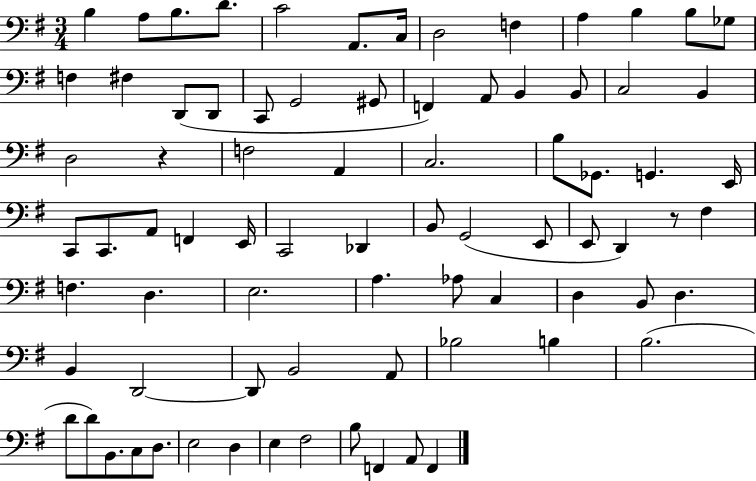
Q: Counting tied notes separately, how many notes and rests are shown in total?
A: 79